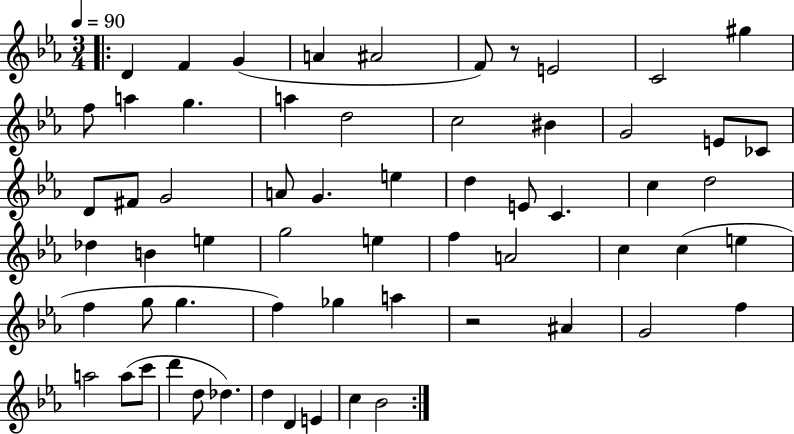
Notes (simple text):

D4/q F4/q G4/q A4/q A#4/h F4/e R/e E4/h C4/h G#5/q F5/e A5/q G5/q. A5/q D5/h C5/h B#4/q G4/h E4/e Cb4/e D4/e F#4/e G4/h A4/e G4/q. E5/q D5/q E4/e C4/q. C5/q D5/h Db5/q B4/q E5/q G5/h E5/q F5/q A4/h C5/q C5/q E5/q F5/q G5/e G5/q. F5/q Gb5/q A5/q R/h A#4/q G4/h F5/q A5/h A5/e C6/e D6/q D5/e Db5/q. D5/q D4/q E4/q C5/q Bb4/h